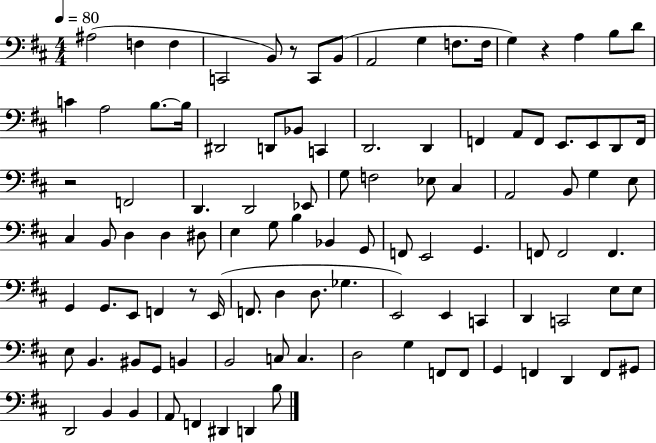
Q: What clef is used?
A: bass